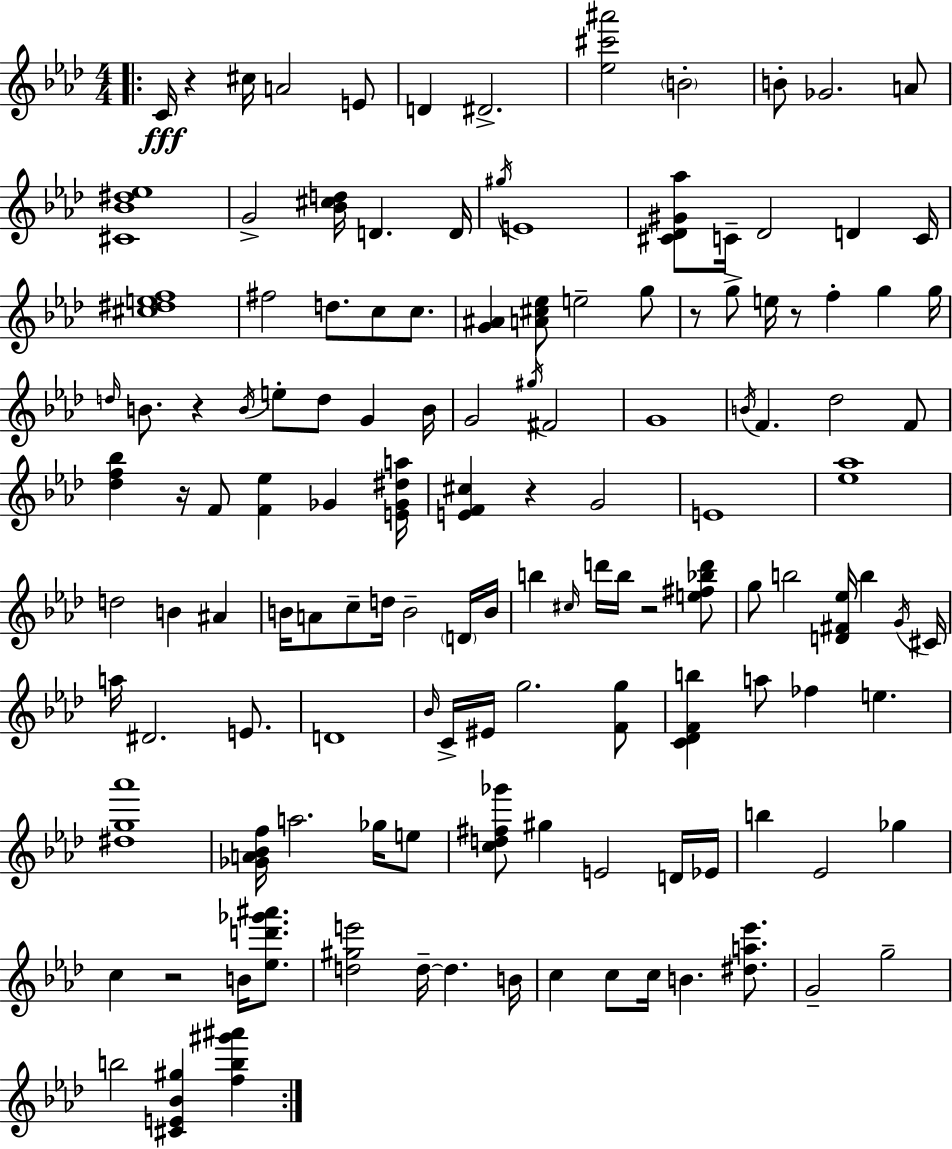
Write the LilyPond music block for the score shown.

{
  \clef treble
  \numericTimeSignature
  \time 4/4
  \key f \minor
  \repeat volta 2 { \bar ".|:" c'16\fff r4 cis''16 a'2 e'8 | d'4 dis'2.-> | <ees'' cis''' ais'''>2 \parenthesize b'2-. | b'8-. ges'2. a'8 | \break <cis' bes' dis'' ees''>1 | g'2-> <bes' cis'' d''>16 d'4. d'16 | \acciaccatura { gis''16 } e'1 | <cis' des' gis' aes''>8 c'16-- des'2 d'4 c'16 | \break <cis'' dis'' e'' f''>1 | fis''2 d''8. c''8 c''8. | <g' ais'>4 <a' cis'' ees''>8 e''2-- g''8 | r8 g''8-> e''16 r8 f''4-. g''4 g''16 | \break \grace { d''16 } b'8. r4 \acciaccatura { b'16 } e''8-. d''8 g'4 b'16 | g'2 \acciaccatura { gis''16 } fis'2 | g'1 | \acciaccatura { b'16 } f'4. des''2 f'8 | \break <des'' f'' bes''>4 r16 f'8 <f' ees''>4 ges'4 <e' ges' dis'' a''>16 | <e' f' cis''>4 r4 g'2 | e'1 | <ees'' aes''>1 | \break d''2 b'4 ais'4 | b'16 a'8 c''8-- d''16 b'2-- \parenthesize d'16 b'16 | b''4 \grace { cis''16 } d'''16 b''16 r2 <e'' fis'' bes'' d'''>8 | g''8 b''2 <d' fis' ees''>16 b''4 \acciaccatura { g'16 } cis'16 | \break a''16 dis'2. e'8. | d'1 | \grace { bes'16 } c'16-> eis'16 g''2. <f' g''>8 | <c' des' f' b''>4 a''8 fes''4 e''4. | \break <dis'' g'' aes'''>1 | <ges' a' bes' f''>16 a''2. ges''16 e''8 | <c'' d'' fis'' ges'''>8 gis''4 e'2 d'16 ees'16 | b''4 ees'2 ges''4 | \break c''4 r2 b'16 <ees'' d''' ges''' ais'''>8. | <d'' gis'' e'''>2 d''16--~ d''4. b'16 | c''4 c''8 c''16 b'4. <dis'' a'' ees'''>8. | g'2-- g''2-- | \break b''2 <cis' e' bes' gis''>4 <f'' b'' gis''' ais'''>4 | }
}